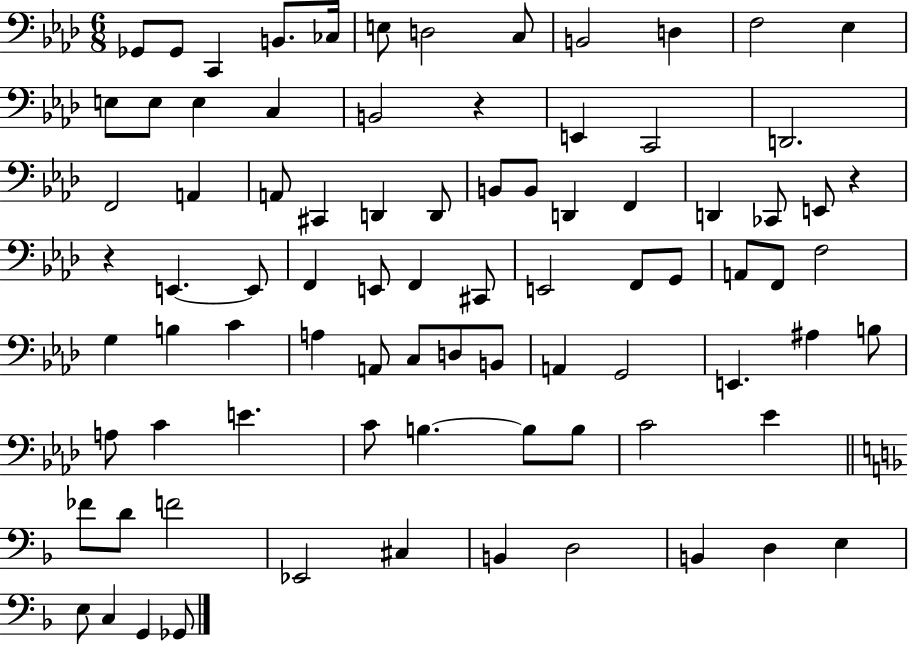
Gb2/e Gb2/e C2/q B2/e. Cb3/s E3/e D3/h C3/e B2/h D3/q F3/h Eb3/q E3/e E3/e E3/q C3/q B2/h R/q E2/q C2/h D2/h. F2/h A2/q A2/e C#2/q D2/q D2/e B2/e B2/e D2/q F2/q D2/q Cb2/e E2/e R/q R/q E2/q. E2/e F2/q E2/e F2/q C#2/e E2/h F2/e G2/e A2/e F2/e F3/h G3/q B3/q C4/q A3/q A2/e C3/e D3/e B2/e A2/q G2/h E2/q. A#3/q B3/e A3/e C4/q E4/q. C4/e B3/q. B3/e B3/e C4/h Eb4/q Fb4/e D4/e F4/h Eb2/h C#3/q B2/q D3/h B2/q D3/q E3/q E3/e C3/q G2/q Gb2/e